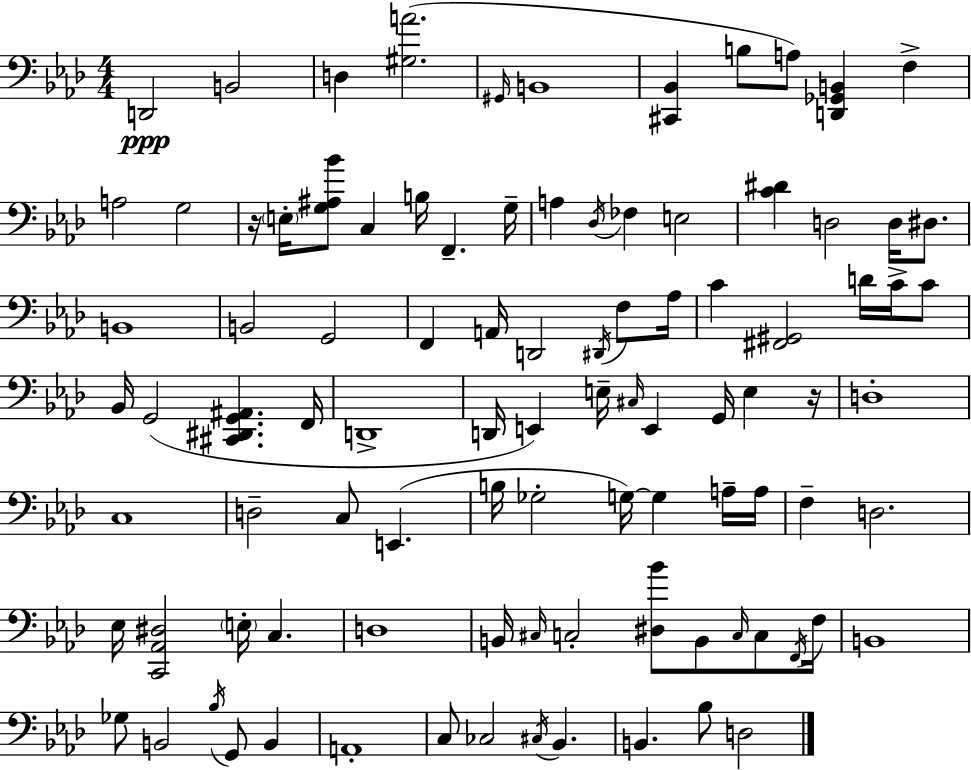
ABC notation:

X:1
T:
M:4/4
L:1/8
K:Fm clef=bass
!ppp!=D,,4 =B,,4 | =D,2 ([^G,=A]6 | {^G,,/2} =B,,8 | [^C,,B,,]2 =B, =A,) [=D,,_G,,=B,,]2 !accent!F,2 |
=A,4 G,4 | z/2 .=E,/2 [G,^A,B] C,2 =B,/2 !tenuto!F,,3 !tenuto!G,/2 | =A,2 {/D,/2} _F,2 =E,4 | [C^D]2 =D,4 =D,/2 ^D,3/2 |
=B,,8 | =B,,4 G,,4 | F,,2 =A,,/2 =D,,4 {/^D,,/2} F, _A,/2 | C2 [^F,,^G,,]4 =D/2 !accent!C/2 C |
B,,/2 (G,,4 [^C,,^D,,G,,^A,,]3 F,,/2 | !accent!=D,,8 | =D,,/2 =E,,2) !tenuto!=E,/2 {^C,/2} =E,,2 G,,/2 =E,2 z/2 | .=D,8 |
C,8 | !tenuto!=D,4 C, (=E,,3 | =B,/2 ._G,4 =G,/2-) =G,2 !tenuto!=A,/2 =A,/2 | !tenuto!F,2 =D,6 |
E,/2 [C,,A,,^D,]4 .=E,/2 C,3 | =D,8 | =B,,/2 {^C,/2} .=C,4 [^D,_B] =B,, {=C,/2} =C, {/F,,/2} F,/2 | =B,,8 |
_G, =B,,4 {/_B,/2} =G,, =B,,2 | .=A,,8 | C, _C,4 {/^C,/2} B,,3 | =B,,3 _B, =D,4 |]